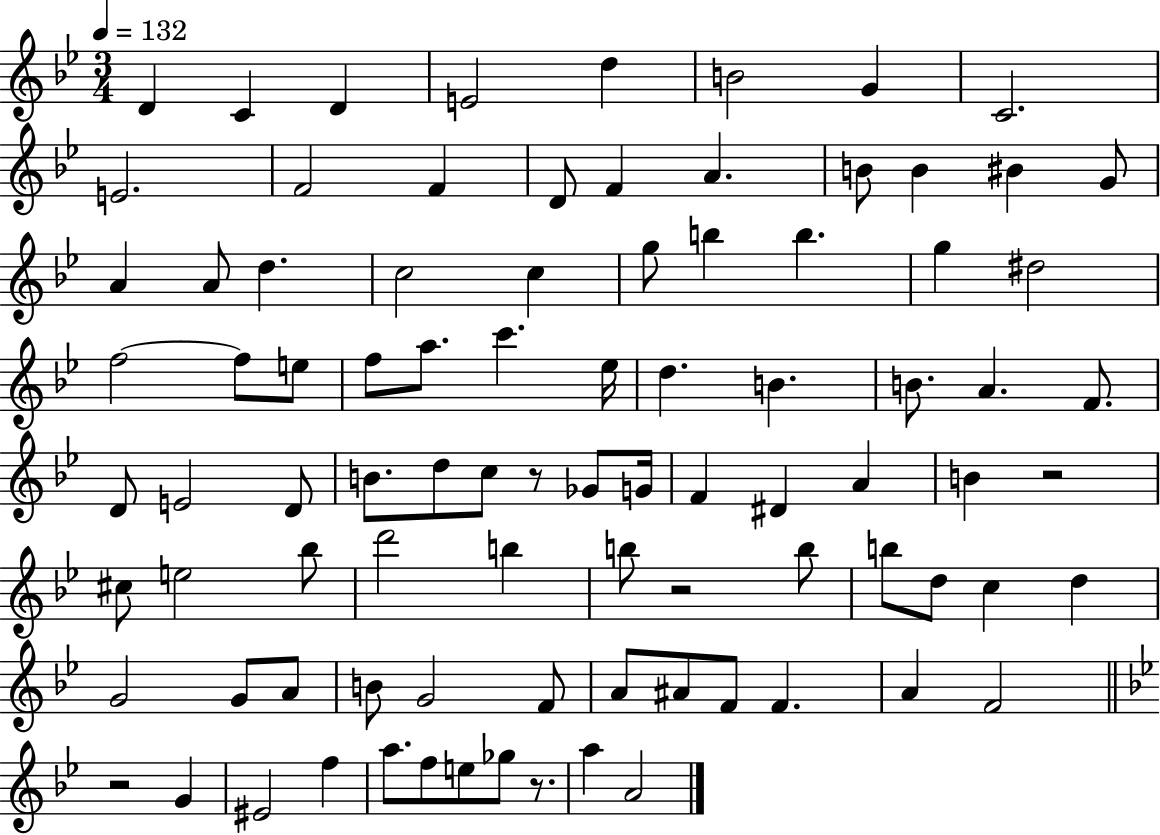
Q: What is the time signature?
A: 3/4